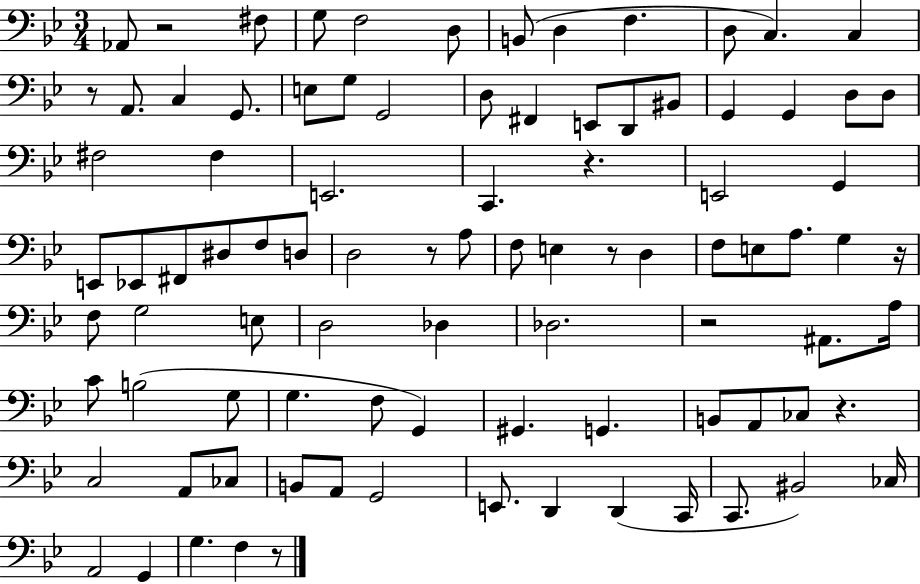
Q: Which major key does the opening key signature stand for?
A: Bb major